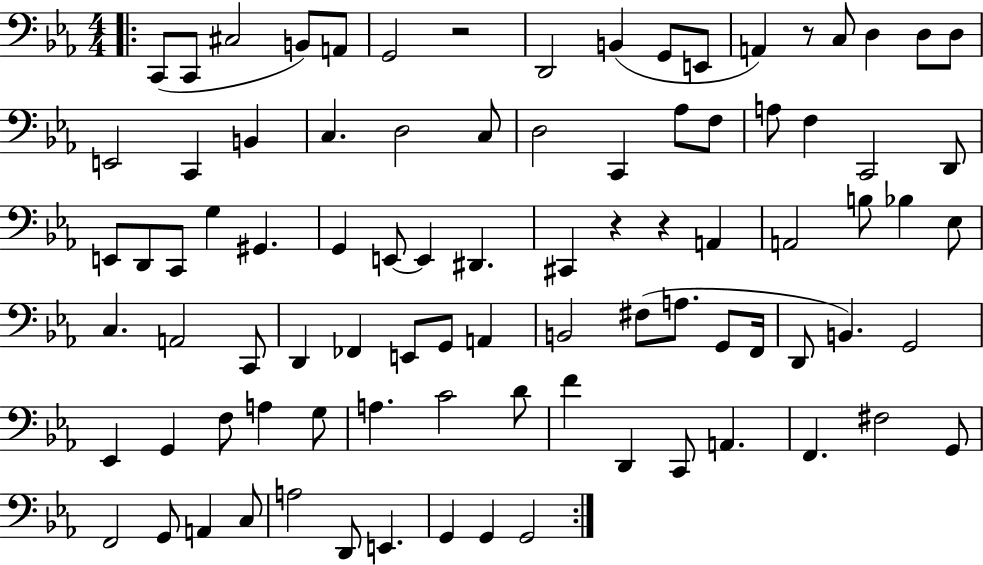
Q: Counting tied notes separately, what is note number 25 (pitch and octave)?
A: F3